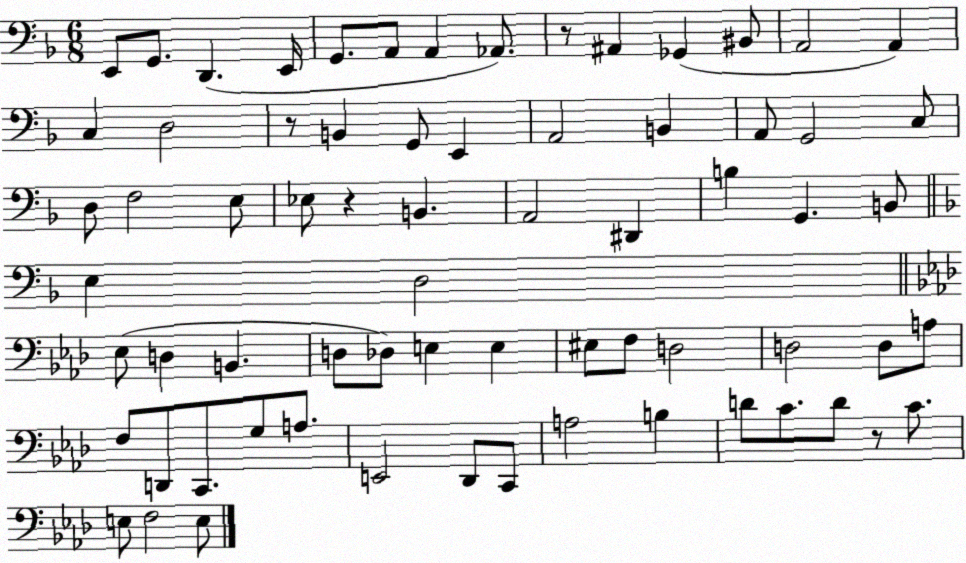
X:1
T:
M:6/8
L:1/8
K:F clef=bass
E,, G,,3/2 (D,,3 E,,/2 | G,,3/2 A,, A,,2 _A,,3/2) | z ^A,,2 (_G,,2 ^B,, | A,,4 A,,2) |
C,2 D,4 | z =B,,2 G,, E,,2 | A,,4 =B,,2 | A,, G,,4 C, |
D, F,4 E, | _E, z2 =B,,3 | A,,4 ^D,,2 | =B,2 G,,3 =B,, ||
K:Dm clef=bass
E,2 D,4 ||
K:Ab clef=bass
(E, =D,2 =B,,3 | =D, _D,) =E,2 =E,2 | ^E, F, =D,4 | =D,4 =D, =A, |
F, =D,, C,,3/2 G, =A,3/2 | =E,,4 D,, C,, | =A,4 =B,2 | =D C3/2 =D z C3/2 |
=E, F,4 =E, |]